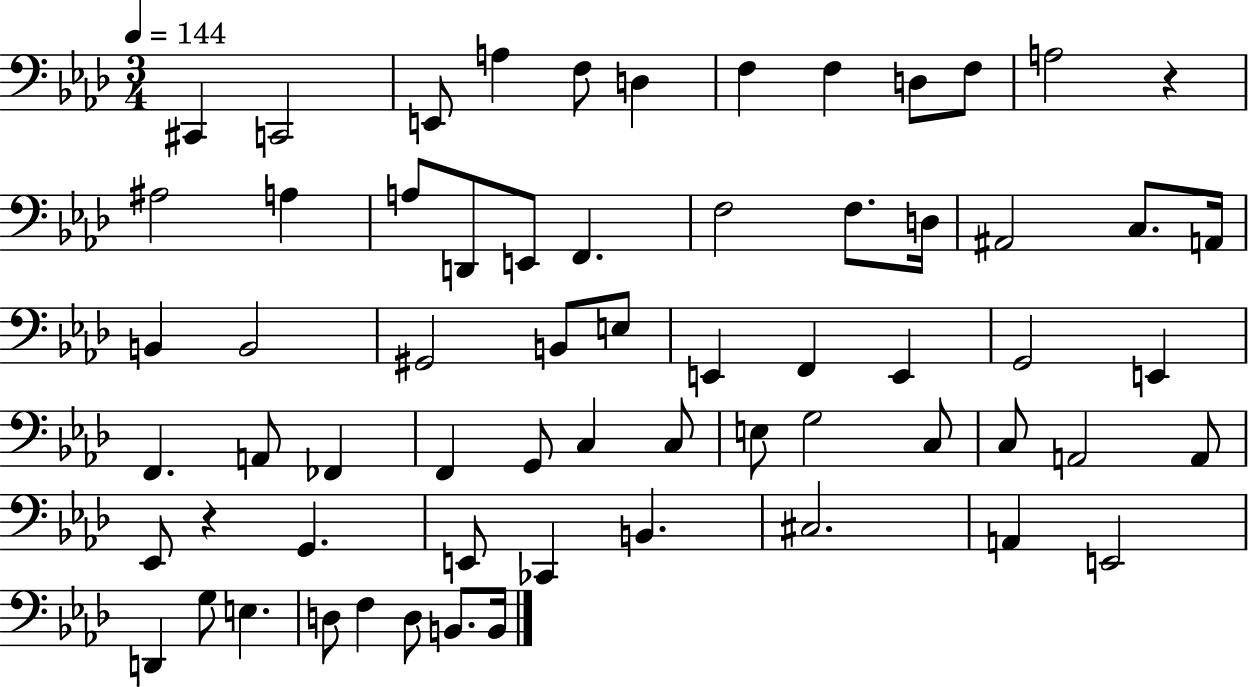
C#2/q C2/h E2/e A3/q F3/e D3/q F3/q F3/q D3/e F3/e A3/h R/q A#3/h A3/q A3/e D2/e E2/e F2/q. F3/h F3/e. D3/s A#2/h C3/e. A2/s B2/q B2/h G#2/h B2/e E3/e E2/q F2/q E2/q G2/h E2/q F2/q. A2/e Fb2/q F2/q G2/e C3/q C3/e E3/e G3/h C3/e C3/e A2/h A2/e Eb2/e R/q G2/q. E2/e Cb2/q B2/q. C#3/h. A2/q E2/h D2/q G3/e E3/q. D3/e F3/q D3/e B2/e. B2/s